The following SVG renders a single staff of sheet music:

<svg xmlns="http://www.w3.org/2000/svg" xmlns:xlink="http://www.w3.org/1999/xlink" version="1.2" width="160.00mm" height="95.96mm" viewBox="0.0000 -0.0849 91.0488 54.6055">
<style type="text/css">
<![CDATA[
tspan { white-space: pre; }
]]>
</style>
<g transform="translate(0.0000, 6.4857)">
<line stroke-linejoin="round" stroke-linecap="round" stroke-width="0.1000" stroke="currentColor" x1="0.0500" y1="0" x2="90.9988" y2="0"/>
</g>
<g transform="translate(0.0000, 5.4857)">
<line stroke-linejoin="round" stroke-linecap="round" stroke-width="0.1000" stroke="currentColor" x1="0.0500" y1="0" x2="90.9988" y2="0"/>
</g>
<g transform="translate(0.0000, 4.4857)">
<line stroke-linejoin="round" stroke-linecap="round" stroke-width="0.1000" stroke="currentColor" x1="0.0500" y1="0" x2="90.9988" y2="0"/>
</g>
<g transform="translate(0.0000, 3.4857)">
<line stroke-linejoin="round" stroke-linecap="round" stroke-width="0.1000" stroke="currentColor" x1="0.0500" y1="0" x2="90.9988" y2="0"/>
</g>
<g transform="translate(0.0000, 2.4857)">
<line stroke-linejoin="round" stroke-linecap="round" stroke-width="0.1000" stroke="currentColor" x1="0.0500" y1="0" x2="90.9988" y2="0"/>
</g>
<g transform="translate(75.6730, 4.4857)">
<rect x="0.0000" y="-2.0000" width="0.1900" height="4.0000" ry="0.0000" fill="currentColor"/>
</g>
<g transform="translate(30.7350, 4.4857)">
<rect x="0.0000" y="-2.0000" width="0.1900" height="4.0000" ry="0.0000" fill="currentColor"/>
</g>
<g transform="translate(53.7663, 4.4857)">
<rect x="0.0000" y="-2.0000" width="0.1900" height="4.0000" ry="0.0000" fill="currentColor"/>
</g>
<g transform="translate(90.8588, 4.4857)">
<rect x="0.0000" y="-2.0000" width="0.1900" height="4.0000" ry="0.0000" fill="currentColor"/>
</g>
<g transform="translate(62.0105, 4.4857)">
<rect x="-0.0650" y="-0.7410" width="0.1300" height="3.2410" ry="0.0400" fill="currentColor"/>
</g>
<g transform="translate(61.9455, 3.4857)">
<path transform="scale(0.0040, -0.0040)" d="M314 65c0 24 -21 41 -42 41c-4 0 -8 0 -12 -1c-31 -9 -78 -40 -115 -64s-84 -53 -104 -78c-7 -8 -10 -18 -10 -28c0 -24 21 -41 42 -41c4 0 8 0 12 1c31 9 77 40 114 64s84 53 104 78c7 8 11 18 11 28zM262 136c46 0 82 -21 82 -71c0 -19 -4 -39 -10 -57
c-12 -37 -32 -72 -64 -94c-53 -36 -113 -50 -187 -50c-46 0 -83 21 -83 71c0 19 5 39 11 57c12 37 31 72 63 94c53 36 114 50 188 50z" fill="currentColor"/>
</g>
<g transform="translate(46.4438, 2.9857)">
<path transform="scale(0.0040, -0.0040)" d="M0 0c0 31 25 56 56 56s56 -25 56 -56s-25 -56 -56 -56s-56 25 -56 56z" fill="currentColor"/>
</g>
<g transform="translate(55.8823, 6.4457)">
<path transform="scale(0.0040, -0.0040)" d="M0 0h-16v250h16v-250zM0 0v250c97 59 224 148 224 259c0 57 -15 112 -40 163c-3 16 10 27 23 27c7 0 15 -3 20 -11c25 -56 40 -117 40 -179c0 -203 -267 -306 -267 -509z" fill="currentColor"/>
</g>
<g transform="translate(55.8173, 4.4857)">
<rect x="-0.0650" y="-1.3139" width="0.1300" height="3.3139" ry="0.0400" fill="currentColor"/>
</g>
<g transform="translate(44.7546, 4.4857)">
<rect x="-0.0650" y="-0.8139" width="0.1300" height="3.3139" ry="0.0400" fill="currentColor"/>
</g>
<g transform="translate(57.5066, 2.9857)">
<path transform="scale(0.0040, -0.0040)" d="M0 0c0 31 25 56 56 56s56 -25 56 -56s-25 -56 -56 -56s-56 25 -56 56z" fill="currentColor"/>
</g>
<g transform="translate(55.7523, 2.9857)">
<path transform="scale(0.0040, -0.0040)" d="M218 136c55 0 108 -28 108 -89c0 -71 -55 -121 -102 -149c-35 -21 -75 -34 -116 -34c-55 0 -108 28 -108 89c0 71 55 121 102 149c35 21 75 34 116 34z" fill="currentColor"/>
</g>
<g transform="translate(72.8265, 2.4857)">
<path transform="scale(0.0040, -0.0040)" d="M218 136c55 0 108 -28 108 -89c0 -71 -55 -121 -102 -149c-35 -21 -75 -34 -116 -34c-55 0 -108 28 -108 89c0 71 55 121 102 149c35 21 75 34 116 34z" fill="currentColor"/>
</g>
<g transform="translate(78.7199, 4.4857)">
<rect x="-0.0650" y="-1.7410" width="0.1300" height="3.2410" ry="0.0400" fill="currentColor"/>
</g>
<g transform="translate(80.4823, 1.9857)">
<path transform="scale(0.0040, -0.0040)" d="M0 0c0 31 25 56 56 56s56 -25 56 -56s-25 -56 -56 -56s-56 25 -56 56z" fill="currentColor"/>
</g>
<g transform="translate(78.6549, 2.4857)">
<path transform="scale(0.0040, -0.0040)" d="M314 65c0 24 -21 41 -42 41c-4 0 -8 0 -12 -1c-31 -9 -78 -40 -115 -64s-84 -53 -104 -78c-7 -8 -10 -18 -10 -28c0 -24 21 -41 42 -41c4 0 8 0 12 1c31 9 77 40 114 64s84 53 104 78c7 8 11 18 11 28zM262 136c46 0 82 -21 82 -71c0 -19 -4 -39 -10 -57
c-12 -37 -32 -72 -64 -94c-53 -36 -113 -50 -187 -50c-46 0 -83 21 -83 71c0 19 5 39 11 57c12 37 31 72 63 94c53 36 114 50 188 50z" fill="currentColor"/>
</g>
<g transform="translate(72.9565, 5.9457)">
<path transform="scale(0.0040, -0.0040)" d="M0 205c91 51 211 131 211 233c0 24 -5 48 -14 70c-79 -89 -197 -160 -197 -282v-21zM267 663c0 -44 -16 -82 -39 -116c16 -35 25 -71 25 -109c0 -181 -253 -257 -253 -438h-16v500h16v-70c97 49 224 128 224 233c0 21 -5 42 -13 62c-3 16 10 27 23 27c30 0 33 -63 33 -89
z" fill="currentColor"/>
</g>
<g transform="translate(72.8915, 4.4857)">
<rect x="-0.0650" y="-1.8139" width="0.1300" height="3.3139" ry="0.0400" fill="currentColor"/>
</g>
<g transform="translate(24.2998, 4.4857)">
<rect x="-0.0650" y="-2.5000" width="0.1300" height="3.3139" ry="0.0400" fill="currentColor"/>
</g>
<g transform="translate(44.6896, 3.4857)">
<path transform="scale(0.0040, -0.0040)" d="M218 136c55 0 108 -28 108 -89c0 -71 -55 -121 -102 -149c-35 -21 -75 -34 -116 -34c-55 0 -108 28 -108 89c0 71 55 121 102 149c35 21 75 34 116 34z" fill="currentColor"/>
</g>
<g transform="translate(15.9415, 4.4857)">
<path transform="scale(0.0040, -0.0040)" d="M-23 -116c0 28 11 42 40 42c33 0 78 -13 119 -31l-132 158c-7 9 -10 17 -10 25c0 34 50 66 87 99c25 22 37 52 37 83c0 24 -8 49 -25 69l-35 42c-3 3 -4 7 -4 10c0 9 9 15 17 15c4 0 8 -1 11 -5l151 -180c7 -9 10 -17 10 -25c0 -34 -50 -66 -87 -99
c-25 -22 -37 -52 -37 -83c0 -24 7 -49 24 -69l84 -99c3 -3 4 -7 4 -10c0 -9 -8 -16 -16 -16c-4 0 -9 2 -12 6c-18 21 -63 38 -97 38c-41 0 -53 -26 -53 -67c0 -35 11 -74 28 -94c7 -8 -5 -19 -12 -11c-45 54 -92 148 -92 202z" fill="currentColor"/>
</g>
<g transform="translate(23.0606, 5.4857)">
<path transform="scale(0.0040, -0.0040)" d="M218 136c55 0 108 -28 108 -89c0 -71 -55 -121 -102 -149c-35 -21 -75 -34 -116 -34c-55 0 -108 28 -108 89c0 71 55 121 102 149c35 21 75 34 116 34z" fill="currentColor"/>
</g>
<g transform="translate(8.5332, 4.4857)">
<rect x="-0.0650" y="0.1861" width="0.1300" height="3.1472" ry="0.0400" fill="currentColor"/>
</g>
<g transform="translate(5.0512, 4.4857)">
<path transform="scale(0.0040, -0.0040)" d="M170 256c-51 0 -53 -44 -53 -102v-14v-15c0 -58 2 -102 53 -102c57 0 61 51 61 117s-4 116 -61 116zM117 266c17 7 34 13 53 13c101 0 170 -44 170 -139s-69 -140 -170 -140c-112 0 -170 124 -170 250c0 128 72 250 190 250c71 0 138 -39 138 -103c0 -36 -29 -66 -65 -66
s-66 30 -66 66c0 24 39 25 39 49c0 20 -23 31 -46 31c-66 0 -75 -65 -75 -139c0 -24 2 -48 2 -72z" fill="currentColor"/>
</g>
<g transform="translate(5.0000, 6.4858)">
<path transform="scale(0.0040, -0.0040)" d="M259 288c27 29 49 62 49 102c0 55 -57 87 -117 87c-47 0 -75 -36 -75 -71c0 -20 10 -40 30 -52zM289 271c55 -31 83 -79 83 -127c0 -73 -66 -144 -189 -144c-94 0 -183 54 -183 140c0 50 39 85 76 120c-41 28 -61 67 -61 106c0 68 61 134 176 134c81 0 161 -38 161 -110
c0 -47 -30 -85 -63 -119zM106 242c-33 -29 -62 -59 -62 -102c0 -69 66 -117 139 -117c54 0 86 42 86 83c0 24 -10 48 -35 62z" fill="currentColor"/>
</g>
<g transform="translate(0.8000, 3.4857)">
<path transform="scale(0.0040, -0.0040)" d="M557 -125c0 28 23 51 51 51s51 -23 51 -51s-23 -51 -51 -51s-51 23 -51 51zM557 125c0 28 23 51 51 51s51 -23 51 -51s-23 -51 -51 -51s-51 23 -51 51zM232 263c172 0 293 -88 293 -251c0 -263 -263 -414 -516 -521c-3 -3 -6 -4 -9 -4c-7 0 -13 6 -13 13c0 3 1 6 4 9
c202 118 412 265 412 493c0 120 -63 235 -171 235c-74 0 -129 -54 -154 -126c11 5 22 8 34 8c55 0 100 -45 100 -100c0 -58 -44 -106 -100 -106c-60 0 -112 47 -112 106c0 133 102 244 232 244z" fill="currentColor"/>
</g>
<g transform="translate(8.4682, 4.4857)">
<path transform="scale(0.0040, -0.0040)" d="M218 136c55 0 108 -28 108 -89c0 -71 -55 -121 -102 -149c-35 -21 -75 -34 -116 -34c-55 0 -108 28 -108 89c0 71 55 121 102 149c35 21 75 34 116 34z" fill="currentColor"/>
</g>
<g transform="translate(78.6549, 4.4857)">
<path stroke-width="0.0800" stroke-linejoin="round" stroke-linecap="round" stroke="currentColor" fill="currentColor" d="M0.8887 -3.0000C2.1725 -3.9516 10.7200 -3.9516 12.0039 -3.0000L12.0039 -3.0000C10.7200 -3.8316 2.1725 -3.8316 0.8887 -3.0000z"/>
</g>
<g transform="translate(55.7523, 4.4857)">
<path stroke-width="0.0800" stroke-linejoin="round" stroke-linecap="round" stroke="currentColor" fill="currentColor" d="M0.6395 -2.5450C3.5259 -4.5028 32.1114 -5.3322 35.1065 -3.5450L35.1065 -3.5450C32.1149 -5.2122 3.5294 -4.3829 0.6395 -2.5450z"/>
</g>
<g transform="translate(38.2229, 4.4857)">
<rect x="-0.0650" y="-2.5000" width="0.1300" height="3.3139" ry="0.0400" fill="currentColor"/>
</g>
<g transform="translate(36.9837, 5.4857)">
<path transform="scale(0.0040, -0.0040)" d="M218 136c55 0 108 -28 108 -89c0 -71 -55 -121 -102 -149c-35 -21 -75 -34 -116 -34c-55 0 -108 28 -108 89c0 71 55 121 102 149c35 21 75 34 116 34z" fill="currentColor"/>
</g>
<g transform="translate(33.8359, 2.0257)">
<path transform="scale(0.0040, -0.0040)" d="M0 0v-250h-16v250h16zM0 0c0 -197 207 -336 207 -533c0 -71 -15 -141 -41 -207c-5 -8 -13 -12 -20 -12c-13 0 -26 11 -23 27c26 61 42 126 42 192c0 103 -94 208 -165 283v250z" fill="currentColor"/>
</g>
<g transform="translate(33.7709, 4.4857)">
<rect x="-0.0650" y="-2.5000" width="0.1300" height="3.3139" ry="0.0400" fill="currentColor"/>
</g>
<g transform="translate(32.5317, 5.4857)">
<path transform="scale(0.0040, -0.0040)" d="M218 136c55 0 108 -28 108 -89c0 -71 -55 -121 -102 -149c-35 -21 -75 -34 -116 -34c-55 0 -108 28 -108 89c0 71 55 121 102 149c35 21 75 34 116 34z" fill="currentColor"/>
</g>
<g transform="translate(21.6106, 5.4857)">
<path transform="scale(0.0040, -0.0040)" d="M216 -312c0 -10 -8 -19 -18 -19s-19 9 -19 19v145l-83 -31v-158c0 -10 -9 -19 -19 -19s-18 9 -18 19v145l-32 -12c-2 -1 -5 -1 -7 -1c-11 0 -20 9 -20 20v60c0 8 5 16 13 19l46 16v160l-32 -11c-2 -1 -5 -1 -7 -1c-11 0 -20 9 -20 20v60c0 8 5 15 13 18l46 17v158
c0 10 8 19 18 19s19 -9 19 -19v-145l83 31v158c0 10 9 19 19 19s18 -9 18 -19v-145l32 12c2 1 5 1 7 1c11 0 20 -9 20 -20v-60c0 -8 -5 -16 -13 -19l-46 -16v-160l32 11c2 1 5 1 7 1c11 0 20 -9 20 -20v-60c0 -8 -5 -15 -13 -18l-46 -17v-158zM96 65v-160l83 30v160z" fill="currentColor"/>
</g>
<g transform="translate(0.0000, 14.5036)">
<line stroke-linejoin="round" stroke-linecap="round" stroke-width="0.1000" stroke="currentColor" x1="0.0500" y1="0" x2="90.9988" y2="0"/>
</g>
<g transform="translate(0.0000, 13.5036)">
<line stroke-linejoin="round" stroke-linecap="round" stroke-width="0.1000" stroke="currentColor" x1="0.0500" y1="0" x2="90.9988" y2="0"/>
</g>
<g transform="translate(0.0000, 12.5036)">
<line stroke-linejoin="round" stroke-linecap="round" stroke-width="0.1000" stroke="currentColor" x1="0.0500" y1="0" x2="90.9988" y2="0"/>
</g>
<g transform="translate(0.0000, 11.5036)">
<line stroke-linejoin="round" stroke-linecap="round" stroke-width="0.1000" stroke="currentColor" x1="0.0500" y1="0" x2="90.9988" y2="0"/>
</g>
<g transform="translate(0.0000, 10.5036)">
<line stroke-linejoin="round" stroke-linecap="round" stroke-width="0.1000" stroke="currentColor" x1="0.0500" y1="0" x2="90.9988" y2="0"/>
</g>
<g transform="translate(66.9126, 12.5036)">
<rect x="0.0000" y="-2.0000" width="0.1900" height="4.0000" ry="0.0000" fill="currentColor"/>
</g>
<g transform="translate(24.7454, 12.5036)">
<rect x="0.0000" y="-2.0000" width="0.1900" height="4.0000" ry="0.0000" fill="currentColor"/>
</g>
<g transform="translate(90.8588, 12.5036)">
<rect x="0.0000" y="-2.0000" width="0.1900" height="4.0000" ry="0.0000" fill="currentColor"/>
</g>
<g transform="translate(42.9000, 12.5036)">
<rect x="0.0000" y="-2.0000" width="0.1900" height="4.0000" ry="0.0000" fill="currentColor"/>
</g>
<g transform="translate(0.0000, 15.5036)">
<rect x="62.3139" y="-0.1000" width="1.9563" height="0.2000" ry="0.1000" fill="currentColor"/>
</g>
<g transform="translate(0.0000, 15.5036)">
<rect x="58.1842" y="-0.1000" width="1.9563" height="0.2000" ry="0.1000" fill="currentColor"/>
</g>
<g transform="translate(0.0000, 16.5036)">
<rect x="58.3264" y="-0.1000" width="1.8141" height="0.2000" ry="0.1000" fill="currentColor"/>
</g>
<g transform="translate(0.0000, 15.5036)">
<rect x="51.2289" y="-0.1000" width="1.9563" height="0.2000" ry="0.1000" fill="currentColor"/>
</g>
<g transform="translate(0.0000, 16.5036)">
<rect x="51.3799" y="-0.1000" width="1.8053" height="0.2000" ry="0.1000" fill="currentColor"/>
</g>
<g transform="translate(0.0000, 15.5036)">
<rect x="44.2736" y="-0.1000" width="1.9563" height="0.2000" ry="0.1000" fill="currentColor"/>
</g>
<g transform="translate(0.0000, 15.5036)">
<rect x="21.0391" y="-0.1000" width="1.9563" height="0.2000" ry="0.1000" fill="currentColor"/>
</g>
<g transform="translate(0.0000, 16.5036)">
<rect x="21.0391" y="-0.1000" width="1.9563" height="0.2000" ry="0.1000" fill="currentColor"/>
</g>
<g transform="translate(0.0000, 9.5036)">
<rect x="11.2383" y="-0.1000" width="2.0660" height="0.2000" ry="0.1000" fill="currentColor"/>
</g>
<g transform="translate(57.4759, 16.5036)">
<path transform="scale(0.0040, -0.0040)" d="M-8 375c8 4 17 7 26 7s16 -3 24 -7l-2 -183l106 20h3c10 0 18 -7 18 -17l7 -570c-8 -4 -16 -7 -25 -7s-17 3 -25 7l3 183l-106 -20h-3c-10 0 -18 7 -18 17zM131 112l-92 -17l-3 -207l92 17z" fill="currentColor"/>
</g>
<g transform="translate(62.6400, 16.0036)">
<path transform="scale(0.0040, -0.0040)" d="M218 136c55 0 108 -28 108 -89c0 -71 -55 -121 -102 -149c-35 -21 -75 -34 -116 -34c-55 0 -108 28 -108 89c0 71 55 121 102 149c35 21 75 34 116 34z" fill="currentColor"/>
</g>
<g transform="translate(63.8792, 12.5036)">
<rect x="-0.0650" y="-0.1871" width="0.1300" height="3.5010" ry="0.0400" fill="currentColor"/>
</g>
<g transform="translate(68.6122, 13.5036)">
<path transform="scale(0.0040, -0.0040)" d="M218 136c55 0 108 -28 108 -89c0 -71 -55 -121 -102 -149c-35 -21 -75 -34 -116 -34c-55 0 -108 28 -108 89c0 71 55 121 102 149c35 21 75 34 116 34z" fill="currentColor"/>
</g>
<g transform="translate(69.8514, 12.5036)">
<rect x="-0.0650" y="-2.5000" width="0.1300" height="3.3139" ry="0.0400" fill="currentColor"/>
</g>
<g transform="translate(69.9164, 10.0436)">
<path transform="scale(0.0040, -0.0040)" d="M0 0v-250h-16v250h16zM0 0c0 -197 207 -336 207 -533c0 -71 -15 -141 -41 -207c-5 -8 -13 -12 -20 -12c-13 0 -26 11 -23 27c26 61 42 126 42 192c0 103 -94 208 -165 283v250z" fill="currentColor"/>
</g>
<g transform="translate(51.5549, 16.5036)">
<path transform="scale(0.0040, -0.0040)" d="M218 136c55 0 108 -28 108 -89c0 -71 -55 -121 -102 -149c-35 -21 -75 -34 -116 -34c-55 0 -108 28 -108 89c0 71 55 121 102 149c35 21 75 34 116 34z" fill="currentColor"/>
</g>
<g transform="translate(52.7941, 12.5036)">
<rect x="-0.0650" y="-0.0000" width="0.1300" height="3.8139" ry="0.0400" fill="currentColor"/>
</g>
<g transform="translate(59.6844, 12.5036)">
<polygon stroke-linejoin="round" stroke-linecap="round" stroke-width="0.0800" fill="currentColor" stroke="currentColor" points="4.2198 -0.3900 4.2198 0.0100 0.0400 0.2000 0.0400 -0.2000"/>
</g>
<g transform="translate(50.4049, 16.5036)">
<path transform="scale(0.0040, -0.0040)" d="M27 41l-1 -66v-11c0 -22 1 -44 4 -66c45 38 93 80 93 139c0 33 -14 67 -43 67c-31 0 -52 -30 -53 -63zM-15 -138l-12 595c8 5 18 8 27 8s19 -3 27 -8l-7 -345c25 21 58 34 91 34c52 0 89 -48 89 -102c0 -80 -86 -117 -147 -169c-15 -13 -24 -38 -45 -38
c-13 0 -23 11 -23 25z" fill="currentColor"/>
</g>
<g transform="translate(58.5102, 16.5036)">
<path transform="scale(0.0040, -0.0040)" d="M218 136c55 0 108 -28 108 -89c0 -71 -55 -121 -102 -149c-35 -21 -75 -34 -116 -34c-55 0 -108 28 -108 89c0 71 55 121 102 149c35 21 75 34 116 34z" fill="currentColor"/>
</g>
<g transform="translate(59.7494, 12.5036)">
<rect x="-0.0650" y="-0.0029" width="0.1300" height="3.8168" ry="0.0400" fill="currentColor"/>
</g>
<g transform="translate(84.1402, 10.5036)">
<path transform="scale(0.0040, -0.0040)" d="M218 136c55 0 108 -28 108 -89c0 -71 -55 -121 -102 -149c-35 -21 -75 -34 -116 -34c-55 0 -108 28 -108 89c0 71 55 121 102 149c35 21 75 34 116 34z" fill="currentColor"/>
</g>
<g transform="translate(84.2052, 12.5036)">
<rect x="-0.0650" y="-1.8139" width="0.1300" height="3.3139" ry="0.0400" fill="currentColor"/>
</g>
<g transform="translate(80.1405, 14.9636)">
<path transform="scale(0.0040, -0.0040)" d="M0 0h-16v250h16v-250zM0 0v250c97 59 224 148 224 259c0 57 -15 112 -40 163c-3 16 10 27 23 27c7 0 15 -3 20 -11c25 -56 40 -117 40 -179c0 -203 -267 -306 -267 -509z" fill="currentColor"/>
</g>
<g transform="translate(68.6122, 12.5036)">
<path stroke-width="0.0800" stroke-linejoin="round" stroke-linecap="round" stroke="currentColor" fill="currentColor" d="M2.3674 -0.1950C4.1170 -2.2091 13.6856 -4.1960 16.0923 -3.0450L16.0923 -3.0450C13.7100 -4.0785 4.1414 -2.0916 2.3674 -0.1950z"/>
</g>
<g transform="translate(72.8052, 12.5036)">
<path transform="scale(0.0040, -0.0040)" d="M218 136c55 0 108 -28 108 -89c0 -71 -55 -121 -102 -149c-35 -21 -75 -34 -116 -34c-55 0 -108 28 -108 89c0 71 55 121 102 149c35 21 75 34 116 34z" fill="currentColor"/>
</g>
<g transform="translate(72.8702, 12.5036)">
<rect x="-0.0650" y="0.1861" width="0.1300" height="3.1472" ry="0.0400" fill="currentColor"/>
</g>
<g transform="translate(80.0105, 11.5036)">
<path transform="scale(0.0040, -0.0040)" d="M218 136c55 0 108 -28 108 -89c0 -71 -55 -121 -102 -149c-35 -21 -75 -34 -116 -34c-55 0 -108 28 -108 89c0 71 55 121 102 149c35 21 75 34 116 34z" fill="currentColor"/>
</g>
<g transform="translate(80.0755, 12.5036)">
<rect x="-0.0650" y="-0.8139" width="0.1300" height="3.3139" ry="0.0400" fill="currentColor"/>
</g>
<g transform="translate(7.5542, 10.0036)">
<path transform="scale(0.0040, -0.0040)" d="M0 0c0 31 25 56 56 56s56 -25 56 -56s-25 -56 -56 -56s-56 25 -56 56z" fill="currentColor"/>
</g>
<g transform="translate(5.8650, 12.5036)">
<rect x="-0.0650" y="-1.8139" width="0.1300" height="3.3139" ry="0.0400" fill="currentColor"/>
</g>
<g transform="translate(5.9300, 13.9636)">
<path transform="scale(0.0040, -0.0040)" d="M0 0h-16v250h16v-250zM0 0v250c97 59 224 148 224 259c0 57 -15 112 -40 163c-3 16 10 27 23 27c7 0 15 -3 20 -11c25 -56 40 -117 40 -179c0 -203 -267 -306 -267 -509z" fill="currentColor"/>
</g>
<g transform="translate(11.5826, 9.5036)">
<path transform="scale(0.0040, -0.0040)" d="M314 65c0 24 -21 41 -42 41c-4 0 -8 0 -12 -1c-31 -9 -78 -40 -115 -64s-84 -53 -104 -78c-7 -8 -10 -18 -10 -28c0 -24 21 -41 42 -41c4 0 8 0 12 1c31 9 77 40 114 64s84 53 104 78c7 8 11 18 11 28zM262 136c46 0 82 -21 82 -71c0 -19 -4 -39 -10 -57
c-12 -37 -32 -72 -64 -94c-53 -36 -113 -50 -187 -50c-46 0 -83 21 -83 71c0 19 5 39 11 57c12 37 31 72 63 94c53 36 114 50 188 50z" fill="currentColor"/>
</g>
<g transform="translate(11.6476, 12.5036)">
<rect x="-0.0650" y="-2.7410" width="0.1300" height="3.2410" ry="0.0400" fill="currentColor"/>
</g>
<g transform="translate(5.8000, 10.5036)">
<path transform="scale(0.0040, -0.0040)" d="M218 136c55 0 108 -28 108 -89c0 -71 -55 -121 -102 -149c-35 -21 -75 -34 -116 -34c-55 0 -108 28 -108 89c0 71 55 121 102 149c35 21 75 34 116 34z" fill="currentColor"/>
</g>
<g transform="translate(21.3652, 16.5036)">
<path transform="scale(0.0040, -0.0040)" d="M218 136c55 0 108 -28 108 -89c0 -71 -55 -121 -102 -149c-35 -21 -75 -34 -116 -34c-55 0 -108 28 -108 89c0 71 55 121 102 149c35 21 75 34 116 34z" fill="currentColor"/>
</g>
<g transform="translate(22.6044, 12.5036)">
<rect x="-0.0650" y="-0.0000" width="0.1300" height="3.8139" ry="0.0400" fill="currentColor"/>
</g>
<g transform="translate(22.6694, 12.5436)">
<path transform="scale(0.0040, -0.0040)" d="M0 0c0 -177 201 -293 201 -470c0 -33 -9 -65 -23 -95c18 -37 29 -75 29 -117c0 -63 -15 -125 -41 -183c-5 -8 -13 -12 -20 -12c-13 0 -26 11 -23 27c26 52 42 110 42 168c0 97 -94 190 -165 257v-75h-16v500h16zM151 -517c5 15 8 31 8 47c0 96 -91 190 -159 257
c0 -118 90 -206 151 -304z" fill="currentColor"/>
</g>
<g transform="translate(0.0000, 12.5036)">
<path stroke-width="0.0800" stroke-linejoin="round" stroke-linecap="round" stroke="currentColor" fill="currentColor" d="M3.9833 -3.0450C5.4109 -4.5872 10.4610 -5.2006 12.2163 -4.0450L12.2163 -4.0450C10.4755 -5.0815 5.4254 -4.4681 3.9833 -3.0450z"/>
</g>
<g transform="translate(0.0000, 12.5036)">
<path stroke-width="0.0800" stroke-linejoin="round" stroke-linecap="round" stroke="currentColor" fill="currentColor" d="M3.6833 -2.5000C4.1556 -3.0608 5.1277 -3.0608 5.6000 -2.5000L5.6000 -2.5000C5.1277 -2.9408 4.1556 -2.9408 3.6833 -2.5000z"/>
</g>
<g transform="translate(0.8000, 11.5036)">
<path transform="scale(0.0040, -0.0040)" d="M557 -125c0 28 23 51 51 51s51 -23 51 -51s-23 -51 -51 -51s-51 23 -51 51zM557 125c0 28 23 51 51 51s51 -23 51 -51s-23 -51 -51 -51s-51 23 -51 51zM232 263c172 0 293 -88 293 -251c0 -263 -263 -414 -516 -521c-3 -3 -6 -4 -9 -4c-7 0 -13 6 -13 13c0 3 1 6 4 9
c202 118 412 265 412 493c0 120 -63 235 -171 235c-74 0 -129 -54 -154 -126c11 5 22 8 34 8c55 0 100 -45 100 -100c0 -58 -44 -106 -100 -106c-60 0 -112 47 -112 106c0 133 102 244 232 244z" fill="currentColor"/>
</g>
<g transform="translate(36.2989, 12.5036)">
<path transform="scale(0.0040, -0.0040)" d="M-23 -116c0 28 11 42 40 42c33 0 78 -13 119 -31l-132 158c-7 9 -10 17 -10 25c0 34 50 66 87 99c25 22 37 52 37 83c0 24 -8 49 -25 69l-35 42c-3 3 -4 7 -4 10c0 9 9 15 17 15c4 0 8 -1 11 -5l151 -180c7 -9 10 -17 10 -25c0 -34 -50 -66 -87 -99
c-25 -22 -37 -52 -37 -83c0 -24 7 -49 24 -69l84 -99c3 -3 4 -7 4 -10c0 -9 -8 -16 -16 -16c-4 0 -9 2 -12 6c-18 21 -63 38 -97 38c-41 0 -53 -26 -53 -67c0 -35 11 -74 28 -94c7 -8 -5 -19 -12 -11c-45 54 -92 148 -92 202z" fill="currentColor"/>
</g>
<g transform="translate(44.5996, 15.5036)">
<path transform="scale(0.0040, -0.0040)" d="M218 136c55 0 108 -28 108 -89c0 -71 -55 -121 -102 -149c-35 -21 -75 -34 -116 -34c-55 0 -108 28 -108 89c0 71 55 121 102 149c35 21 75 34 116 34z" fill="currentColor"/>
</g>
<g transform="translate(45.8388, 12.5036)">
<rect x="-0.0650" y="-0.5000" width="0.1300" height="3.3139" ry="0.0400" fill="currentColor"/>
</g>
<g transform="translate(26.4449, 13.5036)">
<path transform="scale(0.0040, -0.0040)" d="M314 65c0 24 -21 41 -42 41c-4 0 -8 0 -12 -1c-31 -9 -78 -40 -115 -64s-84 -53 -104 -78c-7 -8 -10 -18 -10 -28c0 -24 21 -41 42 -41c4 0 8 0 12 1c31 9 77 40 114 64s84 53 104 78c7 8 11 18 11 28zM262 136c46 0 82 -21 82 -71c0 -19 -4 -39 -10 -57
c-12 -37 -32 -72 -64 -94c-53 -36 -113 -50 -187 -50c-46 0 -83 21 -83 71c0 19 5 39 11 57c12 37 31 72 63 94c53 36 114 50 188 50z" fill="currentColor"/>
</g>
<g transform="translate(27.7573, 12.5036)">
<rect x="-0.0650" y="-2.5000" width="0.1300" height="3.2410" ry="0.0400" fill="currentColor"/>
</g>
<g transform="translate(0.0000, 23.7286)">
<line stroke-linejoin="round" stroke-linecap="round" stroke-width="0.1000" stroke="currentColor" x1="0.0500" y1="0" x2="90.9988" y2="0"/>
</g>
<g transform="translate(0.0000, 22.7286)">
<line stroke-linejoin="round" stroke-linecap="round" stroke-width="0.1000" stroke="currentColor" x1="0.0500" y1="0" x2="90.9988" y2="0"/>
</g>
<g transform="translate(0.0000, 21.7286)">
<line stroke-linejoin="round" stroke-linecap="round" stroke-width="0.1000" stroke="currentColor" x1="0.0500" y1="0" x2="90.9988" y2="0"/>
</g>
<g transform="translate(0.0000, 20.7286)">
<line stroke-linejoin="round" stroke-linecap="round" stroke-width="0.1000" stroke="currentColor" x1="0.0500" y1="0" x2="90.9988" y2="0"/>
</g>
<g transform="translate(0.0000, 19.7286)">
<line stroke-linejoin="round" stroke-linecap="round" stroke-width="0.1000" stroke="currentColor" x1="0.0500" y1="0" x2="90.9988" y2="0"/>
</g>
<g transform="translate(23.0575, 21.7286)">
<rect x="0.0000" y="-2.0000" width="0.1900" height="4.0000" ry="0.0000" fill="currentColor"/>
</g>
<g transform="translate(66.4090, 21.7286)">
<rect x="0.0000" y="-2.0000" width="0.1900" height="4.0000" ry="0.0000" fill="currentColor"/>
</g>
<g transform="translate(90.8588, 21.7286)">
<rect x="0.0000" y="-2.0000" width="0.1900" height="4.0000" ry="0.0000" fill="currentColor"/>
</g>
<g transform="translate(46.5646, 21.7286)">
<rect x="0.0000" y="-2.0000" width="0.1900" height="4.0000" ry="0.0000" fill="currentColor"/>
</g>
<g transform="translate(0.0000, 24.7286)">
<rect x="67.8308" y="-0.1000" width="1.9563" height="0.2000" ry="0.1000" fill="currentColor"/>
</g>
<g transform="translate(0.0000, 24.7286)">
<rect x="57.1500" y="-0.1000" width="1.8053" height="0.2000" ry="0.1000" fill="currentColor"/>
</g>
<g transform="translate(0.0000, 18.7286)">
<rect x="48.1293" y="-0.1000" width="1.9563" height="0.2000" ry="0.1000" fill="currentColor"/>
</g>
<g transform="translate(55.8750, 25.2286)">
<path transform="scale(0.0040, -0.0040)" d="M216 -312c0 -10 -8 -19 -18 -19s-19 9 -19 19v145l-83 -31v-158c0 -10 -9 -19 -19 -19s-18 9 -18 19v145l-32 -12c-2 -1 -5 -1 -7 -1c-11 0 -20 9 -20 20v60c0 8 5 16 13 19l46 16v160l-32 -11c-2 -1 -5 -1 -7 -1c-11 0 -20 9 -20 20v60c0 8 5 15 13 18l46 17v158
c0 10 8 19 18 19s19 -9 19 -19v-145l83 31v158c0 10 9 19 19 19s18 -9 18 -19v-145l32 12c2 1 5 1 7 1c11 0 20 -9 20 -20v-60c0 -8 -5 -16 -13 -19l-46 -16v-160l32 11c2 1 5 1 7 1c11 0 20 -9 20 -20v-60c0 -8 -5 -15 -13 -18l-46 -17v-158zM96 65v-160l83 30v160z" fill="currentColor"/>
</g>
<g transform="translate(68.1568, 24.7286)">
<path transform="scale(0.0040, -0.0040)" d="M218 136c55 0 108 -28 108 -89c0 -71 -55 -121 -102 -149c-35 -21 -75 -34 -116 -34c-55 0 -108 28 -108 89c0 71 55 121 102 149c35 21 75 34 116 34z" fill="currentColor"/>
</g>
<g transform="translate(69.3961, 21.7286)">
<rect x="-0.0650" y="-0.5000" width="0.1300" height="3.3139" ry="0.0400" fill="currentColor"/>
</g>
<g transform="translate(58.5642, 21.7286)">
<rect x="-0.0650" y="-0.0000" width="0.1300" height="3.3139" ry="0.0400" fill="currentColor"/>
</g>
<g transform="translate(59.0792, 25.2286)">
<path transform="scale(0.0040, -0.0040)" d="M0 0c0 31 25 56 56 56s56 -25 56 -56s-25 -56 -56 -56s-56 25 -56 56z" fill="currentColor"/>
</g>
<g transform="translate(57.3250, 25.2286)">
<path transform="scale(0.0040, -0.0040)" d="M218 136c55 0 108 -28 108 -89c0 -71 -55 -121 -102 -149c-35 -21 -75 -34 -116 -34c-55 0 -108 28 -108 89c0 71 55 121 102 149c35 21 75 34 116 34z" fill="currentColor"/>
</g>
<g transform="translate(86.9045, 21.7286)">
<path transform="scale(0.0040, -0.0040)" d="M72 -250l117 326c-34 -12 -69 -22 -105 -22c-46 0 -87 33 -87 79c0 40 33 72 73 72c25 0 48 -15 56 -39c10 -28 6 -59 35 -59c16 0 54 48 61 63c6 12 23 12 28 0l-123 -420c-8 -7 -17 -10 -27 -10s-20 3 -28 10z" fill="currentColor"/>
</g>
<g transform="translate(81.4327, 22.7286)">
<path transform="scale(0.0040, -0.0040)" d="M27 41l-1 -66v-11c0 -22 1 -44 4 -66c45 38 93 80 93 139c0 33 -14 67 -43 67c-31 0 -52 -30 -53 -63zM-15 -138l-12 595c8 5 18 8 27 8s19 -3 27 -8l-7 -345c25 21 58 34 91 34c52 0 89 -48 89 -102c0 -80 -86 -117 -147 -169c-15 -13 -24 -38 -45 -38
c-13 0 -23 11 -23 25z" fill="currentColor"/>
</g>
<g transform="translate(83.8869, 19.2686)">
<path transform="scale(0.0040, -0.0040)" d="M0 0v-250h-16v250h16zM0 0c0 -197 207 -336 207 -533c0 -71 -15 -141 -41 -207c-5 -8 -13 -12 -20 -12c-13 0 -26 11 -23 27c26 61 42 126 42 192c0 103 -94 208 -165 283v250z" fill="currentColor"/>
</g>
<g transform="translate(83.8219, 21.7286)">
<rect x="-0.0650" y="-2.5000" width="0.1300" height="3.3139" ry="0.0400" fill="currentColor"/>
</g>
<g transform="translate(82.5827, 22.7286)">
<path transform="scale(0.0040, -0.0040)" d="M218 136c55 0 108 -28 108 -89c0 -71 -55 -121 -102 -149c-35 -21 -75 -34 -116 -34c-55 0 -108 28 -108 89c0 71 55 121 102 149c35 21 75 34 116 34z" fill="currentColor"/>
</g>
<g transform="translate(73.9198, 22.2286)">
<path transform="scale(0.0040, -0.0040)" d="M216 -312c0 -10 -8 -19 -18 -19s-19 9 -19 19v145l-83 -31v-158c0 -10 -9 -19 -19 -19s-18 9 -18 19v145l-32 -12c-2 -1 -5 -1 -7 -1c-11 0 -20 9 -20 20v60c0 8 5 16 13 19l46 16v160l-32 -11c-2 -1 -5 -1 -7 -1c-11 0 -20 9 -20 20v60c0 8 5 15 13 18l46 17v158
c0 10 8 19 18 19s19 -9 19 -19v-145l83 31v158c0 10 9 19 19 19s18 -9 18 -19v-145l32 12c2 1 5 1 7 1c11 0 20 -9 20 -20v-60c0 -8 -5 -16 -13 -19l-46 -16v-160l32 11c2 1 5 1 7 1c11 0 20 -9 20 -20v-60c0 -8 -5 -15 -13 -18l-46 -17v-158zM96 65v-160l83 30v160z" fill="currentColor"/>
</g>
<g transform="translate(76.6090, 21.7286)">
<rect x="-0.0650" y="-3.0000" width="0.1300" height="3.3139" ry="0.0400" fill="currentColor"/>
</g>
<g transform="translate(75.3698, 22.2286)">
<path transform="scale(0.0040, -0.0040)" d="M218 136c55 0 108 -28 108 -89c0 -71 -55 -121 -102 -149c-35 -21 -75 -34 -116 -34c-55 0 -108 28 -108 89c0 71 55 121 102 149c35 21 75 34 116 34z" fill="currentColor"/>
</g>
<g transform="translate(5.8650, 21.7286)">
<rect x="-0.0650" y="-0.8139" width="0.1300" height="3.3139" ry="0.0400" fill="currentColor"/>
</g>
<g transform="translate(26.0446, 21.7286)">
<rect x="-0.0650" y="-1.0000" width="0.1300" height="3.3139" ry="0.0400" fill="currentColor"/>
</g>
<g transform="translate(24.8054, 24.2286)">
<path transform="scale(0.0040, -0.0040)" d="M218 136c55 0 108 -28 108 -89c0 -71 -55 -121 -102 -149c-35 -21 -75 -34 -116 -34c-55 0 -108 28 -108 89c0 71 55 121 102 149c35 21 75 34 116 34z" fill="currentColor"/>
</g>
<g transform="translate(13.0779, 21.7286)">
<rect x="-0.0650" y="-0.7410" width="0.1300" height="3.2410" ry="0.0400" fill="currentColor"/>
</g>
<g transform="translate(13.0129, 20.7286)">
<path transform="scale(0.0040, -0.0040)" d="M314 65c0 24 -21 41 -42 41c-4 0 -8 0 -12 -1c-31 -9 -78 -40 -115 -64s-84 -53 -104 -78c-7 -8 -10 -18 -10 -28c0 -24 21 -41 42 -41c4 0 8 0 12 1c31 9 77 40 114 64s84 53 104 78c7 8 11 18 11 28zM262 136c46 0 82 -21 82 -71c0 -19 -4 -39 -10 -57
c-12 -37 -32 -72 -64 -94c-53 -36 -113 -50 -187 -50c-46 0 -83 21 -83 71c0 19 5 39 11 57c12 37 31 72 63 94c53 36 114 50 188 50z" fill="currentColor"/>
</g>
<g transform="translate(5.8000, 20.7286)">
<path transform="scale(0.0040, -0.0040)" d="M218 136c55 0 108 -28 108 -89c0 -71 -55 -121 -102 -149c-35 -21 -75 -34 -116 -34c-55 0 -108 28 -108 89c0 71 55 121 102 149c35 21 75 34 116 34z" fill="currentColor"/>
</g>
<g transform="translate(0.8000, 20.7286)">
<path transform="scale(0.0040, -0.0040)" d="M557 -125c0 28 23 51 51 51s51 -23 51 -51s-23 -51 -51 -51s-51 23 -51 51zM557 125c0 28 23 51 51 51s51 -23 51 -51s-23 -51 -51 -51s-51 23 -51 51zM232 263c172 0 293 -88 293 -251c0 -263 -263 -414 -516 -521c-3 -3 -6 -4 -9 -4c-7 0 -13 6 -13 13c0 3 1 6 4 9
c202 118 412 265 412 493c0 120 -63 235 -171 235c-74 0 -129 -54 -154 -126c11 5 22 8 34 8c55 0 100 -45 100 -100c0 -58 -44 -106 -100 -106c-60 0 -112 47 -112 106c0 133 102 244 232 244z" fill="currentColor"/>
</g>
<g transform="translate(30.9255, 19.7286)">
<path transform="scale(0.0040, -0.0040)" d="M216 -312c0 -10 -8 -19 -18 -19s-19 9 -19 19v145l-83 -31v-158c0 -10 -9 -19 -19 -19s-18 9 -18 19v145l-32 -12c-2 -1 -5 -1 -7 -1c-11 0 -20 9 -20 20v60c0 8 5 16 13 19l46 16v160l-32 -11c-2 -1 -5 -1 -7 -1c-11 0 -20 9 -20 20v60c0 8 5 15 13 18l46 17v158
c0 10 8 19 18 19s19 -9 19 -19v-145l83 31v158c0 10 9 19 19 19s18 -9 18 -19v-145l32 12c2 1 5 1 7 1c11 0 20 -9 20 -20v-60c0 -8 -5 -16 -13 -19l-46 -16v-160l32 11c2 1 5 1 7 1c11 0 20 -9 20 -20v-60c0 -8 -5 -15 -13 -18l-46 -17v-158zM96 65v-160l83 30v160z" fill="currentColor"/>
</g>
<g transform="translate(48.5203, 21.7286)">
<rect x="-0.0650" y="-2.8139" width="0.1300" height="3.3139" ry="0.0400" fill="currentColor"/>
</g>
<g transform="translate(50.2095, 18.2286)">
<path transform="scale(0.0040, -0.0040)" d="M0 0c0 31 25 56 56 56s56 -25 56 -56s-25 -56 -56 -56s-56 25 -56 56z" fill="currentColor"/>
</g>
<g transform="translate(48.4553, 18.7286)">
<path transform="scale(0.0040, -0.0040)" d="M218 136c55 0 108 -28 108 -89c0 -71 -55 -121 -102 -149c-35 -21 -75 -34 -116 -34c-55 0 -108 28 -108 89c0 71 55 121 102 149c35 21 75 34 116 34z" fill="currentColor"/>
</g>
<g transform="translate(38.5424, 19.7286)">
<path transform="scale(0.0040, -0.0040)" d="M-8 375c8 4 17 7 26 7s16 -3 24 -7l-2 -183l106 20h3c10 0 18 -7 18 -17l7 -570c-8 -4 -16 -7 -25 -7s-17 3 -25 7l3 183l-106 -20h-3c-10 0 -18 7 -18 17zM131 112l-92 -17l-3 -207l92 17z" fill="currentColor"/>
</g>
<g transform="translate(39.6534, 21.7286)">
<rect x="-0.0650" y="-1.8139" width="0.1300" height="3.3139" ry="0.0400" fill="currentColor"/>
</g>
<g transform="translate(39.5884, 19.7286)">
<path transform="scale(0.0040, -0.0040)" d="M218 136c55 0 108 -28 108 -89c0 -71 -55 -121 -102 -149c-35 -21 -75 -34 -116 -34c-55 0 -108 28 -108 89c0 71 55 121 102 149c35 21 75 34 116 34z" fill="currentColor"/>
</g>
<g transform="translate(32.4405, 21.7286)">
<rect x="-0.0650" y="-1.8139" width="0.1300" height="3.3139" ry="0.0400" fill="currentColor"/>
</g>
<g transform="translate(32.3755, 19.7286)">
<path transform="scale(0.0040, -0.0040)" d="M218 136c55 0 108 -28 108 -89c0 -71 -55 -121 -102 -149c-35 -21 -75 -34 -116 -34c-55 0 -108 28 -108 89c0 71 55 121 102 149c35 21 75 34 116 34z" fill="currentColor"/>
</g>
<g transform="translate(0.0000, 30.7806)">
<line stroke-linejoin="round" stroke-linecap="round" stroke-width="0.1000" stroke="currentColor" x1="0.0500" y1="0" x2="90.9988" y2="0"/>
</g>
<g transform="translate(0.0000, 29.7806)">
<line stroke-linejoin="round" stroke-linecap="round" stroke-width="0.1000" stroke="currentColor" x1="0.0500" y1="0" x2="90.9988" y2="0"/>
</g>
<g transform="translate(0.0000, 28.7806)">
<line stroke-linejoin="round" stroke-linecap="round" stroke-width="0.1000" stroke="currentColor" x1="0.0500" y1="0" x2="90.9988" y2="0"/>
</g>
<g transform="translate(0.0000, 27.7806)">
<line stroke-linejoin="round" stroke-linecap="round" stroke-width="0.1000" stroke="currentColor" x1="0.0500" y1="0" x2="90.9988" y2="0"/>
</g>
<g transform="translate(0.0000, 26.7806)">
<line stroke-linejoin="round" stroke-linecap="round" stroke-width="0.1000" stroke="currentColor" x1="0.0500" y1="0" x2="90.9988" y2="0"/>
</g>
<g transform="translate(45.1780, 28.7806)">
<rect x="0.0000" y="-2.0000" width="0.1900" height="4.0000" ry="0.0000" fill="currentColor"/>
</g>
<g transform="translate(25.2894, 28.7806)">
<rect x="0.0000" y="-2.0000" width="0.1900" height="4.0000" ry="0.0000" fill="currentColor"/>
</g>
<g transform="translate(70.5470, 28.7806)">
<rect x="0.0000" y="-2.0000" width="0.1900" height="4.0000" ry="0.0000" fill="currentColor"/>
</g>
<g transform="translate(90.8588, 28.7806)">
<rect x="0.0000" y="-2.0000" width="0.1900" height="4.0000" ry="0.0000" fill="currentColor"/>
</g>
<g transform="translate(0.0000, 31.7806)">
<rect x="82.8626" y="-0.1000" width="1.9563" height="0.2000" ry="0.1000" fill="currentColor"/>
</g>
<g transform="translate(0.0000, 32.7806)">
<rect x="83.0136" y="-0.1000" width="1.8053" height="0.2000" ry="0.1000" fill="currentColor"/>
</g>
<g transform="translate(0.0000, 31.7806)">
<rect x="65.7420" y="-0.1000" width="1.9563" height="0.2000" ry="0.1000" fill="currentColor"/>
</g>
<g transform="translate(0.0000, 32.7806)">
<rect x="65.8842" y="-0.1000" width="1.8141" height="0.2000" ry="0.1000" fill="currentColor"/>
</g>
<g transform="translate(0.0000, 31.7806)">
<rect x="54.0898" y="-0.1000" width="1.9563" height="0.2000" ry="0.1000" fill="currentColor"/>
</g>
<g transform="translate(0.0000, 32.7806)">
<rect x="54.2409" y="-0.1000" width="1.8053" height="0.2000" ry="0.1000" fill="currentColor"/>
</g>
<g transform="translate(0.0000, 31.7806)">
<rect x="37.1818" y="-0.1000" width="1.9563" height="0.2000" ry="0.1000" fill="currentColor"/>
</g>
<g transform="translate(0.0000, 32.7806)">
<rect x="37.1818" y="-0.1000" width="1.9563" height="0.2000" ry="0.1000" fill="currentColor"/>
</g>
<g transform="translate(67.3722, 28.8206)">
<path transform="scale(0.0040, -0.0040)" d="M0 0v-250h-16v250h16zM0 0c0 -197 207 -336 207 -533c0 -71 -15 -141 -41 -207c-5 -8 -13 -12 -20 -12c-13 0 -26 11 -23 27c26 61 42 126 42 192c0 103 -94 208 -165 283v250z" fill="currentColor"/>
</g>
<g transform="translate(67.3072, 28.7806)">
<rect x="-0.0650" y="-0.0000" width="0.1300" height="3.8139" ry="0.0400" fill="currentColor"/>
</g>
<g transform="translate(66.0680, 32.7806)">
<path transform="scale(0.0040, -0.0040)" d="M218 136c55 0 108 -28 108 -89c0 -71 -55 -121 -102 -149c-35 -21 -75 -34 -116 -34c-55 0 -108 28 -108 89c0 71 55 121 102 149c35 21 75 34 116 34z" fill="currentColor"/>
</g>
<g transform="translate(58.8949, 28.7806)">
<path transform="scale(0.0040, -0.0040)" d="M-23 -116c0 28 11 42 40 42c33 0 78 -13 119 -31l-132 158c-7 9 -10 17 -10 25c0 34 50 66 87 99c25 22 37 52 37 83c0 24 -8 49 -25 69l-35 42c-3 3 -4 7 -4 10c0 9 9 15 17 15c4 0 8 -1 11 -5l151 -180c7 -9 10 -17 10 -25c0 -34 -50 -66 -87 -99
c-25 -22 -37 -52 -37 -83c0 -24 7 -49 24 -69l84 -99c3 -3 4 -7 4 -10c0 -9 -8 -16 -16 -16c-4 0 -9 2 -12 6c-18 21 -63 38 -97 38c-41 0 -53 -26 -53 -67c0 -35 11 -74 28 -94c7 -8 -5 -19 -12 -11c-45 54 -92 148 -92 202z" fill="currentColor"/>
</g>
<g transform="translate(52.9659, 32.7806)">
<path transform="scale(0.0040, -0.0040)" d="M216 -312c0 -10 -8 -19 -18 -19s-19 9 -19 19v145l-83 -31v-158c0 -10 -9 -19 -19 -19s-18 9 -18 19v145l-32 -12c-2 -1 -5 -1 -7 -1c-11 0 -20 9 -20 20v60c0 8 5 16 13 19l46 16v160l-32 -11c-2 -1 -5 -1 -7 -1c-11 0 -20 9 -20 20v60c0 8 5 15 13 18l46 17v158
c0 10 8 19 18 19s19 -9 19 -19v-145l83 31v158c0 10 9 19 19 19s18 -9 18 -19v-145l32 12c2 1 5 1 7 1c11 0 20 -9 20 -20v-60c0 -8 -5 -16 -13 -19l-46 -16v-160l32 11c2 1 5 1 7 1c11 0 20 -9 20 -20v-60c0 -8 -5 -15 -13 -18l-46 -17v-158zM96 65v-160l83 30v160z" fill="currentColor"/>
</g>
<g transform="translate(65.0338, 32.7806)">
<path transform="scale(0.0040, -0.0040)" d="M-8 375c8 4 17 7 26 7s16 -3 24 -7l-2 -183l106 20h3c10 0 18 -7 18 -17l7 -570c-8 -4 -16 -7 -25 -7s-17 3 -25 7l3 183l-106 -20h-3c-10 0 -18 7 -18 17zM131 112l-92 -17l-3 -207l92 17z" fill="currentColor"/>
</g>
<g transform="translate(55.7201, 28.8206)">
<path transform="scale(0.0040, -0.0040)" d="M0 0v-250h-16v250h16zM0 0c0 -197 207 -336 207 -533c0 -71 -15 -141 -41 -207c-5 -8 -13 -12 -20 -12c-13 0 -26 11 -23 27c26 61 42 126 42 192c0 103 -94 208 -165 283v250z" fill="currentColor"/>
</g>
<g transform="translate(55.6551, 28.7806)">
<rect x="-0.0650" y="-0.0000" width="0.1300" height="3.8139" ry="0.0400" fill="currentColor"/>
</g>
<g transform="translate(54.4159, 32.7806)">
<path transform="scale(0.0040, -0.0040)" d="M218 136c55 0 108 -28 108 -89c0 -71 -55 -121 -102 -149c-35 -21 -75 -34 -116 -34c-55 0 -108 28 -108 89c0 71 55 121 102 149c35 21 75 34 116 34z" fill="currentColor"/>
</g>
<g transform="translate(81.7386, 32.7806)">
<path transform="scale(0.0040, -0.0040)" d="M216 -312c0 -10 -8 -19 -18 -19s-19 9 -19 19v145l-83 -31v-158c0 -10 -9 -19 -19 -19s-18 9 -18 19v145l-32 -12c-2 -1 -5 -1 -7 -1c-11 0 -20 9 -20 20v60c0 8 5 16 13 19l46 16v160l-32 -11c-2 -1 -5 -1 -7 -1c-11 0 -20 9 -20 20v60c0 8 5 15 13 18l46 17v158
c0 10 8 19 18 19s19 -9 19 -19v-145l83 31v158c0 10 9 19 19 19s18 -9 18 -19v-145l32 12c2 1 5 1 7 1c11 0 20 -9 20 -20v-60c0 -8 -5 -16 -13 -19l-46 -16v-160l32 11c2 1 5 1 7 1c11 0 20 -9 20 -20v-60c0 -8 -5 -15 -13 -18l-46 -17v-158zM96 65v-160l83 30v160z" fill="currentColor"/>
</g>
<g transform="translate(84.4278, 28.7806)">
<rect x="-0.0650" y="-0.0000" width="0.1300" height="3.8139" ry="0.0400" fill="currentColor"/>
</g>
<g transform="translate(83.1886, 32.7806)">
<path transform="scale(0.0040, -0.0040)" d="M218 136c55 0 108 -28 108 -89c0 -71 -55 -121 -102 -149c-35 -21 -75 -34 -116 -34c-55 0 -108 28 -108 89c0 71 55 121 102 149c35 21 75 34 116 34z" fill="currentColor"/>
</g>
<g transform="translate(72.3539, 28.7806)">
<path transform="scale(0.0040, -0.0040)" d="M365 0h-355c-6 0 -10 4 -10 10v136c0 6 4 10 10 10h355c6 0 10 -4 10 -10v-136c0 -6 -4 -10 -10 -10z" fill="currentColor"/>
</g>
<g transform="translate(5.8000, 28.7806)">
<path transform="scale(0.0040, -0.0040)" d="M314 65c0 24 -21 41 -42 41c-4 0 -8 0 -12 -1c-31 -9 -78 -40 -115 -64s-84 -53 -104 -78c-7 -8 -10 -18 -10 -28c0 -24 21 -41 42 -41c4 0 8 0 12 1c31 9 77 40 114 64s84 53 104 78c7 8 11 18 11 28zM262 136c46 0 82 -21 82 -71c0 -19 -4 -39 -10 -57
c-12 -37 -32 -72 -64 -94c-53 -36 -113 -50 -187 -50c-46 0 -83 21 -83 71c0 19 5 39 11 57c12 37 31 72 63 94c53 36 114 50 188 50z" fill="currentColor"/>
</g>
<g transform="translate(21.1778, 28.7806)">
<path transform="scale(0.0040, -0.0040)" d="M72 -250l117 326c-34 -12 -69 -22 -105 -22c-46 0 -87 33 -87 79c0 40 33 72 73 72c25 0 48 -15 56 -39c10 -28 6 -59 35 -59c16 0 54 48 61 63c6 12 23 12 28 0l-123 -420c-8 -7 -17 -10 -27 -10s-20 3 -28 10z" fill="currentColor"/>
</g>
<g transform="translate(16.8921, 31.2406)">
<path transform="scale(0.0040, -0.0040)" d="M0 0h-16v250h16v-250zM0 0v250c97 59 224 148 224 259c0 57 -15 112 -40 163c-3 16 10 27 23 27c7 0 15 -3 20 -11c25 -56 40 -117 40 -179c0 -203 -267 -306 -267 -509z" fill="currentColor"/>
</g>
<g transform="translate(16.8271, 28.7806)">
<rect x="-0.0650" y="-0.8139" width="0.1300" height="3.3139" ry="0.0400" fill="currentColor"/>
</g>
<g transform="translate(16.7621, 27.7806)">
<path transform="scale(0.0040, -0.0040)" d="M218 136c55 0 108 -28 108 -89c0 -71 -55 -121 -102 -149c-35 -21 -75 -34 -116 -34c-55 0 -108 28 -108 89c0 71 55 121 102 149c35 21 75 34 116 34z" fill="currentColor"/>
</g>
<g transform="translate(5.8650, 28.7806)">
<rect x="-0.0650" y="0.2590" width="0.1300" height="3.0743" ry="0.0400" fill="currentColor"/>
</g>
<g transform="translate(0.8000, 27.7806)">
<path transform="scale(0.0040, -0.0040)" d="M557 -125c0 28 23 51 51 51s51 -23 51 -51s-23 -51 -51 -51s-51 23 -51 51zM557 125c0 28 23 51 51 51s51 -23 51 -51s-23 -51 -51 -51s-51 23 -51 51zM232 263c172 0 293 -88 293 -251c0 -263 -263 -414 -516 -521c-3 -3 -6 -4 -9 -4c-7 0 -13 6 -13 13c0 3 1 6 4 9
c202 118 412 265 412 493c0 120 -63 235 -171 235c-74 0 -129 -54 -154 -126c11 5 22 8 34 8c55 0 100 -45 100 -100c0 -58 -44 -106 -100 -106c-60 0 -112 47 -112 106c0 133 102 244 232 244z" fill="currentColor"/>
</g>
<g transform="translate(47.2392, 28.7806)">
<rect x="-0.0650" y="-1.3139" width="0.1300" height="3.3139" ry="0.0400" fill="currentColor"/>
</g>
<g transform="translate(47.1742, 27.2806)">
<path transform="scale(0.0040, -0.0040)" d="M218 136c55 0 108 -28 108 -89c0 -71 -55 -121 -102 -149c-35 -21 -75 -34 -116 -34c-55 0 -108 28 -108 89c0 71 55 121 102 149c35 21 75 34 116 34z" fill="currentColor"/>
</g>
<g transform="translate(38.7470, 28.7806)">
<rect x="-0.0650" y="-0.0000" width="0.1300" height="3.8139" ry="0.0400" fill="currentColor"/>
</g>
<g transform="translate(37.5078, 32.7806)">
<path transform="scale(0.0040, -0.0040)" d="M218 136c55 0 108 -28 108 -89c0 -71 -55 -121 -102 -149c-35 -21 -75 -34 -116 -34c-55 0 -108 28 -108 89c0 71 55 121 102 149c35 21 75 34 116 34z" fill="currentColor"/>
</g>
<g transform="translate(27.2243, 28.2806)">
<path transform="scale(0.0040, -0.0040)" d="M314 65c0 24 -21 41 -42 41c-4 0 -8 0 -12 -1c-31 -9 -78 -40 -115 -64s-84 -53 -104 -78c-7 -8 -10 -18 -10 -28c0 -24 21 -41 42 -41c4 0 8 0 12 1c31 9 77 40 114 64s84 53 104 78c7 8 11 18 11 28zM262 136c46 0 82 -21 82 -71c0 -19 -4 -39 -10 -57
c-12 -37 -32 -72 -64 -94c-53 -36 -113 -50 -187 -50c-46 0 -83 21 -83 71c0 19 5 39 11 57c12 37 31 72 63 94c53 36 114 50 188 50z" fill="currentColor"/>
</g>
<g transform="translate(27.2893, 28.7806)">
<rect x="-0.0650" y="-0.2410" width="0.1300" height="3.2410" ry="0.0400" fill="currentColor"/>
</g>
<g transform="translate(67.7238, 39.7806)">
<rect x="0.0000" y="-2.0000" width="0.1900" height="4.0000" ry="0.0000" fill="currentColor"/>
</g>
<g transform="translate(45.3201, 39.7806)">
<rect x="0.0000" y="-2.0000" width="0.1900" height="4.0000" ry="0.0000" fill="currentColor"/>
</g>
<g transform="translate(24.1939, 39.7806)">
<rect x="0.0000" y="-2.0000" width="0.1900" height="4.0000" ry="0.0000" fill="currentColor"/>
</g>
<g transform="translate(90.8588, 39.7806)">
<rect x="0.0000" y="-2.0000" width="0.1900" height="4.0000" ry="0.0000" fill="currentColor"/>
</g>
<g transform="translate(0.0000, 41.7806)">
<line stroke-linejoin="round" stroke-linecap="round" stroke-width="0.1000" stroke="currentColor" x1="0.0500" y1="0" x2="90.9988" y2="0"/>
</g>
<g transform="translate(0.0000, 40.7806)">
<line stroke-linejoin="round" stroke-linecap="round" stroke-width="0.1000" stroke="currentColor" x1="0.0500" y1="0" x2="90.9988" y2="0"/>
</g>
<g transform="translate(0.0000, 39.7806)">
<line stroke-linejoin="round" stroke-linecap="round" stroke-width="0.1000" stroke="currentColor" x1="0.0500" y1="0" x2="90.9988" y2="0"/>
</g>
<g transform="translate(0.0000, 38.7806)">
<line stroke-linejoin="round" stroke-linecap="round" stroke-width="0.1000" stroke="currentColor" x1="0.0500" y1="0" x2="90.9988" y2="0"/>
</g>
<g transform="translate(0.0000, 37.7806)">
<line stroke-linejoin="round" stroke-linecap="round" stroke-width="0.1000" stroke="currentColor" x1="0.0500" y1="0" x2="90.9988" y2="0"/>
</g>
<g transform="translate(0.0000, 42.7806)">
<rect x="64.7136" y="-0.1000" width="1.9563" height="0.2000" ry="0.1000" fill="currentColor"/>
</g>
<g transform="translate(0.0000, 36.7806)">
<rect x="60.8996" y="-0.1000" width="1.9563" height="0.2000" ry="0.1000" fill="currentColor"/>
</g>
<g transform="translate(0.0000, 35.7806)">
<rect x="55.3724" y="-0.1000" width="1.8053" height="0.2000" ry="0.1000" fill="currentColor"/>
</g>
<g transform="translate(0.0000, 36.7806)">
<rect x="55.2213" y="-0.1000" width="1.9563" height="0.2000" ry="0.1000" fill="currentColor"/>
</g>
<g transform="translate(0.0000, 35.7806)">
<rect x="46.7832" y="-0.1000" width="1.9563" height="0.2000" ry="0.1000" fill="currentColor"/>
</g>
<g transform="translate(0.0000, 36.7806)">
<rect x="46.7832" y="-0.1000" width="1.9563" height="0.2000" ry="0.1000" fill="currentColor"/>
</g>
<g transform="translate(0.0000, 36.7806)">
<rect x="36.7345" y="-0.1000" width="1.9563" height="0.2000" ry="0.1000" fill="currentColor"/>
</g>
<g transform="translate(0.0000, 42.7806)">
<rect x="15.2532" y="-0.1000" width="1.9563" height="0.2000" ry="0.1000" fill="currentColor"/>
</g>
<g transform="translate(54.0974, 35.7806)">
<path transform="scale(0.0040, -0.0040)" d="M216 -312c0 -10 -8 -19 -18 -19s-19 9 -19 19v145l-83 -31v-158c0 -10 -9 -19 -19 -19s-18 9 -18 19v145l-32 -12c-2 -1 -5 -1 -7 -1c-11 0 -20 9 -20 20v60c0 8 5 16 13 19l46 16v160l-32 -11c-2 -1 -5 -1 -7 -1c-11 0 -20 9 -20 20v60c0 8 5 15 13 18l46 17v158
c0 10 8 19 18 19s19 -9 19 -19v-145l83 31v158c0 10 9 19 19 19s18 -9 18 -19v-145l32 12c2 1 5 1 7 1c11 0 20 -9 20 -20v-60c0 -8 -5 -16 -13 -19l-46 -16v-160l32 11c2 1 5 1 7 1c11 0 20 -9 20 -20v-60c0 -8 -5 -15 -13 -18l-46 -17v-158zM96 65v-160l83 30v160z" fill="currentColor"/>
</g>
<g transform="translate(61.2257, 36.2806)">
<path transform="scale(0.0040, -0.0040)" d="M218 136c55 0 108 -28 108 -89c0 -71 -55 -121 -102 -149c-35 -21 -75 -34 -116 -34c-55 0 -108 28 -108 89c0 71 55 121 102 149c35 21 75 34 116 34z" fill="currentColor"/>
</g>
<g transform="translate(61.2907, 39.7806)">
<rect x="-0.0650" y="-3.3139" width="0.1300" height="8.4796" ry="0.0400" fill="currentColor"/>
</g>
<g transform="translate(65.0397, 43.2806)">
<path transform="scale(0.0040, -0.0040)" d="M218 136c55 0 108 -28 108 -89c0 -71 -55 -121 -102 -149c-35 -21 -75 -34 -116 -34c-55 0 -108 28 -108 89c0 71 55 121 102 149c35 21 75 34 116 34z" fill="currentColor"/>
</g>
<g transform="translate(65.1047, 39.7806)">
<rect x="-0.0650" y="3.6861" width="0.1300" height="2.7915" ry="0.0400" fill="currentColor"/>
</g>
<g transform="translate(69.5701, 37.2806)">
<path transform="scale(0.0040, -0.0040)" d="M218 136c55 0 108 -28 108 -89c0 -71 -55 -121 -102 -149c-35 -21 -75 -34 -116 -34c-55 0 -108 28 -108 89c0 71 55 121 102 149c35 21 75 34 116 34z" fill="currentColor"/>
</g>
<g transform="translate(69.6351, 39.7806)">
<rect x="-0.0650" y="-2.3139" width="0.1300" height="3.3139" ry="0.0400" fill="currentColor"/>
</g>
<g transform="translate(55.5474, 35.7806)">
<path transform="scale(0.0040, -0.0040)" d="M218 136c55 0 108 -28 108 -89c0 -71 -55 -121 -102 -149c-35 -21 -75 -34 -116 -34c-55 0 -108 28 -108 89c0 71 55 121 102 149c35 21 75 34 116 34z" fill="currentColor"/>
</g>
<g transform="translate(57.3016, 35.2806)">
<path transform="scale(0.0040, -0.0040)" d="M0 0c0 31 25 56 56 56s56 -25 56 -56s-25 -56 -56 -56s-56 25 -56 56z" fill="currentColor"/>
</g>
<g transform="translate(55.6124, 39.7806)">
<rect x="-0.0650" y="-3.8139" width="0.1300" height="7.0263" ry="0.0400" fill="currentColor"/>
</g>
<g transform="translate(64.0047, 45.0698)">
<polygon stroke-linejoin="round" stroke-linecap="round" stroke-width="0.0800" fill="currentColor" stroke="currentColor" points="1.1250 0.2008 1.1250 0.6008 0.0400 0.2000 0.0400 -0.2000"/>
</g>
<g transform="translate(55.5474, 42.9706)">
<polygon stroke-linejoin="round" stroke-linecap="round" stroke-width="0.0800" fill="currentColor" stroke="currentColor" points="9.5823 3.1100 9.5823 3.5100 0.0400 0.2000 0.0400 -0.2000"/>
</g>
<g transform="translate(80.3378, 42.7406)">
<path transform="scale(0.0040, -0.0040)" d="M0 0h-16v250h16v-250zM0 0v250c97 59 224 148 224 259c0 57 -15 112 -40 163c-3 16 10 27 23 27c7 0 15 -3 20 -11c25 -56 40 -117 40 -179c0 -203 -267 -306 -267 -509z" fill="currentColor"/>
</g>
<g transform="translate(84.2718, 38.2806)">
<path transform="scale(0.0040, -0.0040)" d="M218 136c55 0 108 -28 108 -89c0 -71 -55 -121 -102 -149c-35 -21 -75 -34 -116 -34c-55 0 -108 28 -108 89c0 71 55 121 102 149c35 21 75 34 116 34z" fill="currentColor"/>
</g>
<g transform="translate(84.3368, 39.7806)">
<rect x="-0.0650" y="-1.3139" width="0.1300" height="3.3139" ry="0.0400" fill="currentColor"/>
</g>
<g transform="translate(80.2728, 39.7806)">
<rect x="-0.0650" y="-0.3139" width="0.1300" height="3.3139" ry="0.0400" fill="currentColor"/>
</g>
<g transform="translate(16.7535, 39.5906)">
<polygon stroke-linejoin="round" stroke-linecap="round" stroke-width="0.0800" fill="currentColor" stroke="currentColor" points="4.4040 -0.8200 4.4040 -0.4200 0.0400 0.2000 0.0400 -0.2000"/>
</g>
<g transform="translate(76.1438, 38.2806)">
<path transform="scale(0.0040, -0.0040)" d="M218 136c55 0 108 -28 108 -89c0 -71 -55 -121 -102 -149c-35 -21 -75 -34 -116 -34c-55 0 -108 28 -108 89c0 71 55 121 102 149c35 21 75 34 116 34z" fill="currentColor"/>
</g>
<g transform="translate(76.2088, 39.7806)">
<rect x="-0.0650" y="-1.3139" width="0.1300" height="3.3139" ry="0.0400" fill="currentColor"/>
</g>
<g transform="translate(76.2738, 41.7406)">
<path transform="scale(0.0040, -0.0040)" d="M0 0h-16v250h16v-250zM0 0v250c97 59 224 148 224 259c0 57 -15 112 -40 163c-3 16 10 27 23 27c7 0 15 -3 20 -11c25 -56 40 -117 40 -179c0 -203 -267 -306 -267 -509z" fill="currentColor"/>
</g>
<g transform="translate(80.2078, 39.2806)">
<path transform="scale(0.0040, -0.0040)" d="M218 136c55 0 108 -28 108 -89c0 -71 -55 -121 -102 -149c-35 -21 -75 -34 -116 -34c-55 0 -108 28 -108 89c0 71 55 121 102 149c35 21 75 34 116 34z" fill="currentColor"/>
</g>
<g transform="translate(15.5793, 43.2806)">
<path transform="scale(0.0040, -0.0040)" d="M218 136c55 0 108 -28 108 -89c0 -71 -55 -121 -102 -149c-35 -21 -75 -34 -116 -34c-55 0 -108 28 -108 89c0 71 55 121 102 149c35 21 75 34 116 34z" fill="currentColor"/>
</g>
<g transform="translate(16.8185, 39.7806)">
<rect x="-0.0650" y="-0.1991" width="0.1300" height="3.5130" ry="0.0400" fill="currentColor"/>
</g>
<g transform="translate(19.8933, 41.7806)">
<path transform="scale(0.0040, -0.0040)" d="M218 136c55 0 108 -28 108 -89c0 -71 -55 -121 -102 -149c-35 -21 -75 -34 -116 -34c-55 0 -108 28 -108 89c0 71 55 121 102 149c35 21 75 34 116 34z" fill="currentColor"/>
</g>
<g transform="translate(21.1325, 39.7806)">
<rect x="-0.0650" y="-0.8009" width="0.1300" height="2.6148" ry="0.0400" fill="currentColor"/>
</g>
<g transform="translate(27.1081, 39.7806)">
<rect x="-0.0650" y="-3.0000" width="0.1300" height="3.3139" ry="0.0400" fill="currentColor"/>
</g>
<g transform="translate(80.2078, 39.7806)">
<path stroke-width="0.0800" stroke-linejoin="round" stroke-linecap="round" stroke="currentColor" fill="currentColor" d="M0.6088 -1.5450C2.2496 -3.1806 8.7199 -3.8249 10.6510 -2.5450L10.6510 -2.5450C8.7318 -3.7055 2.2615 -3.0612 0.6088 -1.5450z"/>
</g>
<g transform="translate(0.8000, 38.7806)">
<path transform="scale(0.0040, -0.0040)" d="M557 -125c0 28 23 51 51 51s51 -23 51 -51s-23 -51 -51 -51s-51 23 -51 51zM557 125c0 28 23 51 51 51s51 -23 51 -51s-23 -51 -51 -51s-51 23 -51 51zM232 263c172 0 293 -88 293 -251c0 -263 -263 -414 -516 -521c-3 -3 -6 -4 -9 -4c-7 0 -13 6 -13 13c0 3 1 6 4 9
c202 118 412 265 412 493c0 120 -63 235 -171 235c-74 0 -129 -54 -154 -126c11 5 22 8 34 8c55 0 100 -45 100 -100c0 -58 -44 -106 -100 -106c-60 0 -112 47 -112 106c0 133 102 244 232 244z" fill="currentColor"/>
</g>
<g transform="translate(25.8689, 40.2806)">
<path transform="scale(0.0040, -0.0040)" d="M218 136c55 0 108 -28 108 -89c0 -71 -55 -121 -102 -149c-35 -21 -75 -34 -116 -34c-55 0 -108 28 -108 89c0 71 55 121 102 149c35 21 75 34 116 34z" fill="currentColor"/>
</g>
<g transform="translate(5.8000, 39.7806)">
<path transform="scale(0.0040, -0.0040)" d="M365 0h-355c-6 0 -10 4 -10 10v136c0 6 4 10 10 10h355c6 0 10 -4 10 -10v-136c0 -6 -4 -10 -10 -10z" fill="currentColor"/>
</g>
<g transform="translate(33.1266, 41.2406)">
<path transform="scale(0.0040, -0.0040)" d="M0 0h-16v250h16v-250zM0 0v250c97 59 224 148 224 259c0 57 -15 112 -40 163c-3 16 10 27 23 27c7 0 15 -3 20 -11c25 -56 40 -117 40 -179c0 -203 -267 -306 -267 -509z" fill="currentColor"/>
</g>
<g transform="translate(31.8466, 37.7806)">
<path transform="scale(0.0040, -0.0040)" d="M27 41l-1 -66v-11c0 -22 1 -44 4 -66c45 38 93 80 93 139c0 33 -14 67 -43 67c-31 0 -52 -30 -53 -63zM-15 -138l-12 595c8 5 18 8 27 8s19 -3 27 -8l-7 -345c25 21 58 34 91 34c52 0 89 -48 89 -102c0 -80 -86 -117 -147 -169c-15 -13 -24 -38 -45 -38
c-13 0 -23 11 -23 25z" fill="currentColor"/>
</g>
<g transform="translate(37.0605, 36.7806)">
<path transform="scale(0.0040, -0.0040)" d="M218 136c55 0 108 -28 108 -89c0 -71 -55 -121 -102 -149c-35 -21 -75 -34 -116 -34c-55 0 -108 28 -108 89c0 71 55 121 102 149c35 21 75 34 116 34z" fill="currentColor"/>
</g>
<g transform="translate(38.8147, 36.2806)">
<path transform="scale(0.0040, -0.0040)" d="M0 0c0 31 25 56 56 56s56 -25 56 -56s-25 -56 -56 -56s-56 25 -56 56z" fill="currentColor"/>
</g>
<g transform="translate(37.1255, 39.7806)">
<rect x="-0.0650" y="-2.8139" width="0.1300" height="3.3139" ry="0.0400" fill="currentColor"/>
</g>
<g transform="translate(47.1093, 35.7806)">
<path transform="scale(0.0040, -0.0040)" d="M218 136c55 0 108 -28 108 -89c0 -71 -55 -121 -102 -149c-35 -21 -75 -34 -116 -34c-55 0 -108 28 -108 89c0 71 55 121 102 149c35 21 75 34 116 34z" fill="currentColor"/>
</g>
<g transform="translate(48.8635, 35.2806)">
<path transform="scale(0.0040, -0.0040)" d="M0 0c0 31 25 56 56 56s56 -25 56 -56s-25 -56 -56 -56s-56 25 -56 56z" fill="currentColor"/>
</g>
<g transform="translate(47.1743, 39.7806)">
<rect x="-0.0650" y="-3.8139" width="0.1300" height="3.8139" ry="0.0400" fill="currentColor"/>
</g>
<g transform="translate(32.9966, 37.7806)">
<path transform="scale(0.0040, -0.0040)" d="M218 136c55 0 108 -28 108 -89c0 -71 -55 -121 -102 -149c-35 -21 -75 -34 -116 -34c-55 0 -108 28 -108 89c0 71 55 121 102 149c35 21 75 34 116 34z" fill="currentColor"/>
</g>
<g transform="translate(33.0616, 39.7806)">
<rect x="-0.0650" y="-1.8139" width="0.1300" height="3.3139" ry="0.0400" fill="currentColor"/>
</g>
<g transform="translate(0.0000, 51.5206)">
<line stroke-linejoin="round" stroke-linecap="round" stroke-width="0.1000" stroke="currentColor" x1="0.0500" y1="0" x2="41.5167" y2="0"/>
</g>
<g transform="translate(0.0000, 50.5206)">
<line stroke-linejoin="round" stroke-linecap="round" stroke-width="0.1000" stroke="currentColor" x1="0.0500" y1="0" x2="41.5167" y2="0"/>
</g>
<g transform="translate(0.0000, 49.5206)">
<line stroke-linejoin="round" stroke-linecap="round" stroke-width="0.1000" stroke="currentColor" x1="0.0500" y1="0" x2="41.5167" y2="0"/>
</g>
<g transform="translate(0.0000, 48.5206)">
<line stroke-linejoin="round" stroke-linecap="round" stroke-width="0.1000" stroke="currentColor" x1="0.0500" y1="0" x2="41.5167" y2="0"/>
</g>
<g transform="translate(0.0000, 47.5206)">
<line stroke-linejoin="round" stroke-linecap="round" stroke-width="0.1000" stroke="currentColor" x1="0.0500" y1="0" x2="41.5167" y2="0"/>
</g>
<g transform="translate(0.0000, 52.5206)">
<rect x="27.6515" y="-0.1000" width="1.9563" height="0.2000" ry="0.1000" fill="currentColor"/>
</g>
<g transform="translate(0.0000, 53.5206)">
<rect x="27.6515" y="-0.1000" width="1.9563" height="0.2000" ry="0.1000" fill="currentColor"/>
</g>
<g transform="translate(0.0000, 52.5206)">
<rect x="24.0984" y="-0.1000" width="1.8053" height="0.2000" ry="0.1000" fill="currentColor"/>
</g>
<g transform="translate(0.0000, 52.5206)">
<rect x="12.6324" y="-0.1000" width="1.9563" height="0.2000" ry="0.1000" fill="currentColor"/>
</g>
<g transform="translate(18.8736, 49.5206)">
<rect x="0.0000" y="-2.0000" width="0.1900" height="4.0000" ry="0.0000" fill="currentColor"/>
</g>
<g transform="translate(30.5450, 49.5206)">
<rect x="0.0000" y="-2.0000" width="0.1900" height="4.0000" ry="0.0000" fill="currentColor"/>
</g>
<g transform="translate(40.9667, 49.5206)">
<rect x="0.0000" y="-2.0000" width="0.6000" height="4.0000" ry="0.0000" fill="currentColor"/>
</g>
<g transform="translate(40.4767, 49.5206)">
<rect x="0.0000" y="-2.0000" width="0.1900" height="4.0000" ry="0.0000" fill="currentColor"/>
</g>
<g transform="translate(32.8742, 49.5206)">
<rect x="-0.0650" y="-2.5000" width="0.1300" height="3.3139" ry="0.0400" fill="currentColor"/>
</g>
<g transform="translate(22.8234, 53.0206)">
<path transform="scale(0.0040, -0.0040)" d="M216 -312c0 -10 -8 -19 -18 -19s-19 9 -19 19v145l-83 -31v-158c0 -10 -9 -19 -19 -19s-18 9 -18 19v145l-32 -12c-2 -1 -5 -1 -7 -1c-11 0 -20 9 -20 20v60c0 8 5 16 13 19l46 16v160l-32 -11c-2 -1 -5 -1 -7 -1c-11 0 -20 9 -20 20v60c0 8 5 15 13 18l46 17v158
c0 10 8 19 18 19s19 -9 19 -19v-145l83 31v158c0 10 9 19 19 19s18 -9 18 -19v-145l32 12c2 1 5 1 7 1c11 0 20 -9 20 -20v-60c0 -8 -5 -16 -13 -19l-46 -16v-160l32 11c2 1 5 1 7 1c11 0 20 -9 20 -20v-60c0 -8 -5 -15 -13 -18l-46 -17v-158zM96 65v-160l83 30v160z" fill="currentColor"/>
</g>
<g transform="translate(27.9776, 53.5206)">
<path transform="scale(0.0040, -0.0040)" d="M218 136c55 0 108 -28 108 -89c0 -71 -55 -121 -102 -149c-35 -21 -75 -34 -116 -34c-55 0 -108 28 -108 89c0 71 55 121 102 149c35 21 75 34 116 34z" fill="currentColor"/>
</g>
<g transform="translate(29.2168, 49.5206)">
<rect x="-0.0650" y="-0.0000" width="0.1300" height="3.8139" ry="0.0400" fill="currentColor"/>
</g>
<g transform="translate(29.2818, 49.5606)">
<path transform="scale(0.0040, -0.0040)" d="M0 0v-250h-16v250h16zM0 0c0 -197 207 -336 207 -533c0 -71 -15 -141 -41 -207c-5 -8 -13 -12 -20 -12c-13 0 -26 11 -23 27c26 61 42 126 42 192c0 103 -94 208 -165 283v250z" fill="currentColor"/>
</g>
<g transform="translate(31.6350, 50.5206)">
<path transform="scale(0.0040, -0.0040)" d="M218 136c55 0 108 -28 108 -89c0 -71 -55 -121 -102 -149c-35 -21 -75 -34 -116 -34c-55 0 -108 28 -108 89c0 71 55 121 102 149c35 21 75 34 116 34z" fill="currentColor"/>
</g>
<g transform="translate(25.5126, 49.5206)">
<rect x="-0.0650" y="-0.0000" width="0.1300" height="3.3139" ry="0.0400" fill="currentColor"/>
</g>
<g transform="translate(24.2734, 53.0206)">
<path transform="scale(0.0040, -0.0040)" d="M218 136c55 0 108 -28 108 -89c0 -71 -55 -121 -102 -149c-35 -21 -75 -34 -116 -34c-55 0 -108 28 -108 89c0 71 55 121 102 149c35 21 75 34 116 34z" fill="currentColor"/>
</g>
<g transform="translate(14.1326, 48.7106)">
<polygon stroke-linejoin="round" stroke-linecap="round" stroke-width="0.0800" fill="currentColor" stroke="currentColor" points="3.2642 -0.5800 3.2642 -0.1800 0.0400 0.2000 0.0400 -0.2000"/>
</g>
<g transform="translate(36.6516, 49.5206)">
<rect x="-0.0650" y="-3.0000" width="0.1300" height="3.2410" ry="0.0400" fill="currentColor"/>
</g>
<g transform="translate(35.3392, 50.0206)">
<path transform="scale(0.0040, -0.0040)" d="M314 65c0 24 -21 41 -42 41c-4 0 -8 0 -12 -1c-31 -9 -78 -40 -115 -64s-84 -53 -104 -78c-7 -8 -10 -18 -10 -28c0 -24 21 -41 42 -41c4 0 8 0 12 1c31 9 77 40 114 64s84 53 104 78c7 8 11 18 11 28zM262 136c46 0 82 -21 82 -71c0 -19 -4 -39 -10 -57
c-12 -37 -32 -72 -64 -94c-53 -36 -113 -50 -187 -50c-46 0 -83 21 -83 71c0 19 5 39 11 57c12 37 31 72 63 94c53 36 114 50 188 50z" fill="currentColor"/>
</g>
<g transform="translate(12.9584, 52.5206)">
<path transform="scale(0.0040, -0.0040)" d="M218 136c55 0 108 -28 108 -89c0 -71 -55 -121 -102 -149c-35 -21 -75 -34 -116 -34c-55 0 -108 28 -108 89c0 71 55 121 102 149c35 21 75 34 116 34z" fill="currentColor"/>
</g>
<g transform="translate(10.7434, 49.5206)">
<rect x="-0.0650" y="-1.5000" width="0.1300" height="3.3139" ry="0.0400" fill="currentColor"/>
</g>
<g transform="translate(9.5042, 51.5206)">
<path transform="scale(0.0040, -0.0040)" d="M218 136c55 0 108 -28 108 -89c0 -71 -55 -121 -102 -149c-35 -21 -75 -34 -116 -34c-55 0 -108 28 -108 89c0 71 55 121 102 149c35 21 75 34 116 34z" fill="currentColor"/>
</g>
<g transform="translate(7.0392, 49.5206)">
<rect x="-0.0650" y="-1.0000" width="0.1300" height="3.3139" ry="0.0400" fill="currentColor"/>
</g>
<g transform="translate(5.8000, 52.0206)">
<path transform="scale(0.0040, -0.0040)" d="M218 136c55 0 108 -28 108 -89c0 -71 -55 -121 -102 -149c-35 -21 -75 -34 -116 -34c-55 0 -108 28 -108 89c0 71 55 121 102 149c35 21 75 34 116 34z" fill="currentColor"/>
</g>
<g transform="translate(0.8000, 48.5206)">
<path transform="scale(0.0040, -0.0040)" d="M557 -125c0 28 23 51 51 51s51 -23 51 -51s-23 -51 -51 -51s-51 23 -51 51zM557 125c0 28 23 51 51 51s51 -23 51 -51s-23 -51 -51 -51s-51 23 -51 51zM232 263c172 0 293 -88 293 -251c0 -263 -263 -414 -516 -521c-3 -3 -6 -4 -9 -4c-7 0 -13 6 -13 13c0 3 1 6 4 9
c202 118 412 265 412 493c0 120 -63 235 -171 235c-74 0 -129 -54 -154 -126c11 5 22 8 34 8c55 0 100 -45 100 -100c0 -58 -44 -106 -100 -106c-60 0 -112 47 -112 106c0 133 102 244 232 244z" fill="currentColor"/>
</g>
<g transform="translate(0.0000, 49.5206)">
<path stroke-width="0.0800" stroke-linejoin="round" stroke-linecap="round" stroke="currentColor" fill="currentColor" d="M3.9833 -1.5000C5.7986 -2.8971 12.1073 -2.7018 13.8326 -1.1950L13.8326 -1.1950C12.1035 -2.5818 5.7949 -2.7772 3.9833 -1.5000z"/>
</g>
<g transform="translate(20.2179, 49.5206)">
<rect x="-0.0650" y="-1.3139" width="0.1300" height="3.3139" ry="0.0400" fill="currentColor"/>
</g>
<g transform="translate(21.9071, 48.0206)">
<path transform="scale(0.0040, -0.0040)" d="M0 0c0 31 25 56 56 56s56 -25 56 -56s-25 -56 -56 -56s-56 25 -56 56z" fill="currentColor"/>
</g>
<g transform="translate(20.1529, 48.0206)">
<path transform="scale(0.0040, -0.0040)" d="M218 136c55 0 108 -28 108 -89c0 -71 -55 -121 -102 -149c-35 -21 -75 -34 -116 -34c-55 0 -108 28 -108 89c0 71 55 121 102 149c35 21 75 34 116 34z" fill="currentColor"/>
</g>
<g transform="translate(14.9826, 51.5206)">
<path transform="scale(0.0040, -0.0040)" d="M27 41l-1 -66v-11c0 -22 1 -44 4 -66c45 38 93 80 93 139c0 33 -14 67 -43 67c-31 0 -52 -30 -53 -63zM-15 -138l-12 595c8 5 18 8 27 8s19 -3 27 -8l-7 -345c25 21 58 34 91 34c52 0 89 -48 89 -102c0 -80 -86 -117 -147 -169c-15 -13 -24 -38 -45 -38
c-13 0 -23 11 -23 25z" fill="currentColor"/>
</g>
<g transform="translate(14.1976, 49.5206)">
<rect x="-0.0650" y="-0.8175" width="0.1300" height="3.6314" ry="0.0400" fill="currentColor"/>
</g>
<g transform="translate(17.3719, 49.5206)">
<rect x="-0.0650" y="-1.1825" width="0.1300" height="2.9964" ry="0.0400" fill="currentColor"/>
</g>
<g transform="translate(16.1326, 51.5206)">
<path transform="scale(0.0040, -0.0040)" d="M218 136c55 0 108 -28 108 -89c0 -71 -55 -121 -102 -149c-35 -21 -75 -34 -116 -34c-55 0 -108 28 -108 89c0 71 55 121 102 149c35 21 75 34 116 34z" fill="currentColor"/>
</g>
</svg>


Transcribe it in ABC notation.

X:1
T:
M:6/8
L:1/8
K:C clef=bass
D,2 z2 ^B,,2 | B,, B,,2 F,3 | (G,3/2 F,4 A,/2 | A,6- |
A,3/2 C4) C,,/2 | B,,4 z2 | E,,2 _C,,2 =C,, D,, | (B,, D,2 F, A,2) |
F,2 F,4 | F,,2 ^A,2 =A,2 | C3 ^D,,3 | E,,2 ^C,2 _B,, z |
D,4 F, z | E,4 C,,2 | G,2 ^C,, z2 =C,, | z4 ^C,,2 |
z4 D,, G,, | C,2 _A, C3 | E3 ^E3/2 D D,,/2 | B,2 G, (E, G,2 |
F,,2 G,,2 E,,) _G,, | G,3 ^D,,2 C,, | B,,2 C,4 |]